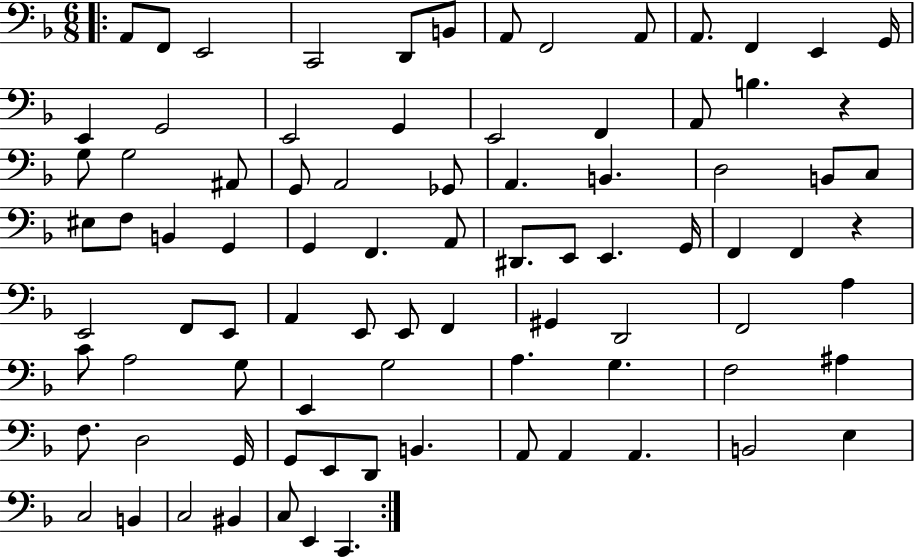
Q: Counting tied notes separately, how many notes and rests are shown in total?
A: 86